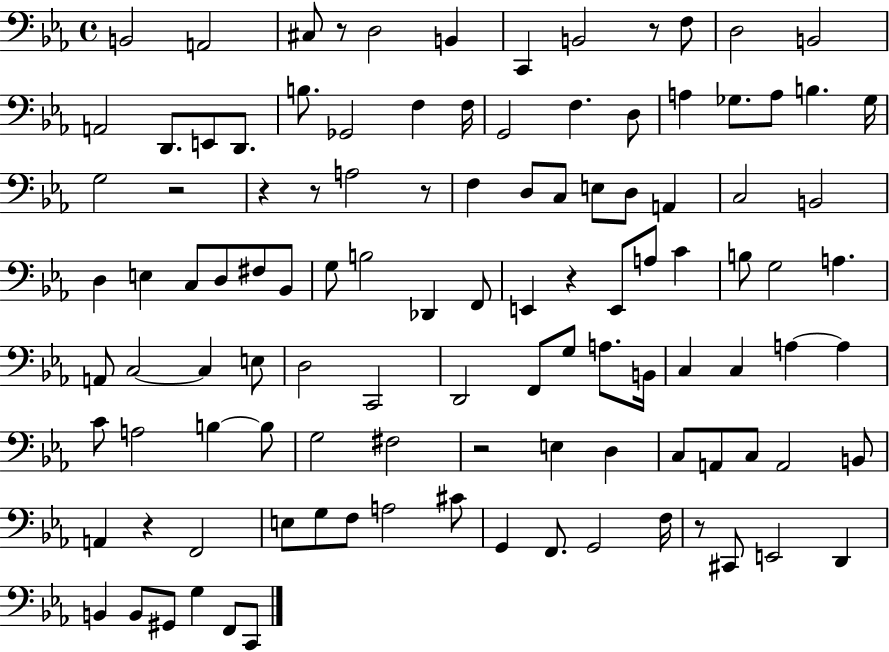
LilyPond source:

{
  \clef bass
  \time 4/4
  \defaultTimeSignature
  \key ees \major
  b,2 a,2 | cis8 r8 d2 b,4 | c,4 b,2 r8 f8 | d2 b,2 | \break a,2 d,8. e,8 d,8. | b8. ges,2 f4 f16 | g,2 f4. d8 | a4 ges8. a8 b4. ges16 | \break g2 r2 | r4 r8 a2 r8 | f4 d8 c8 e8 d8 a,4 | c2 b,2 | \break d4 e4 c8 d8 fis8 bes,8 | g8 b2 des,4 f,8 | e,4 r4 e,8 a8 c'4 | b8 g2 a4. | \break a,8 c2~ c4 e8 | d2 c,2 | d,2 f,8 g8 a8. b,16 | c4 c4 a4~ a4 | \break c'8 a2 b4~ b8 | g2 fis2 | r2 e4 d4 | c8 a,8 c8 a,2 b,8 | \break a,4 r4 f,2 | e8 g8 f8 a2 cis'8 | g,4 f,8. g,2 f16 | r8 cis,8 e,2 d,4 | \break b,4 b,8 gis,8 g4 f,8 c,8 | \bar "|."
}